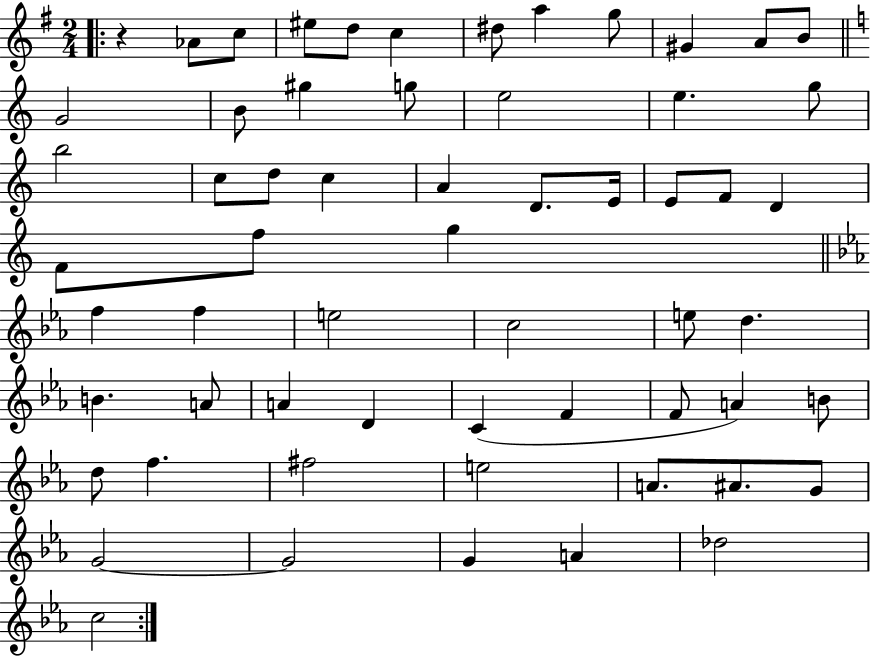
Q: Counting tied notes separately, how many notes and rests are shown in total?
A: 60